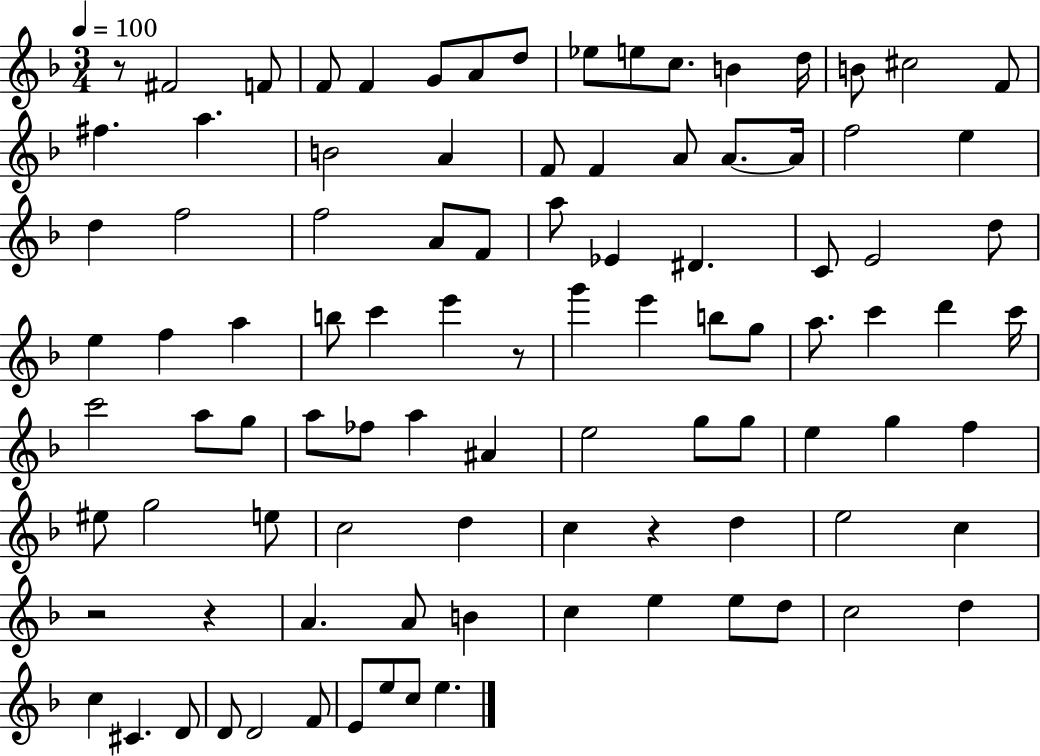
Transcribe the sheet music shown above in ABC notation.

X:1
T:
M:3/4
L:1/8
Q:1/4=100
K:F
z ^F4 =F | F F2 G A d | _e =e c3/2 =B2 d/2 | =B ^c4 F |
^f3 a3 | =B4 A2 | F F2 A A3/2- A/2 | f4 e2 |
d2 f4 | f4 A F | a _E2 ^D3 | C E4 d |
e2 f2 a2 | =b c'2 e'2 z | g'2 e'2 =b g | a3/2 c'2 d'2 c'/2 |
c'4 a g | a _f a2 ^A2 | e4 g g | e2 g2 f2 |
^e g4 =e | c4 d2 | c2 z2 d2 | e4 c2 |
z4 z2 | A3 A =B2 | c2 e2 e d | c4 d2 |
c2 ^C3 D | D D4 F | E e c e3 |]